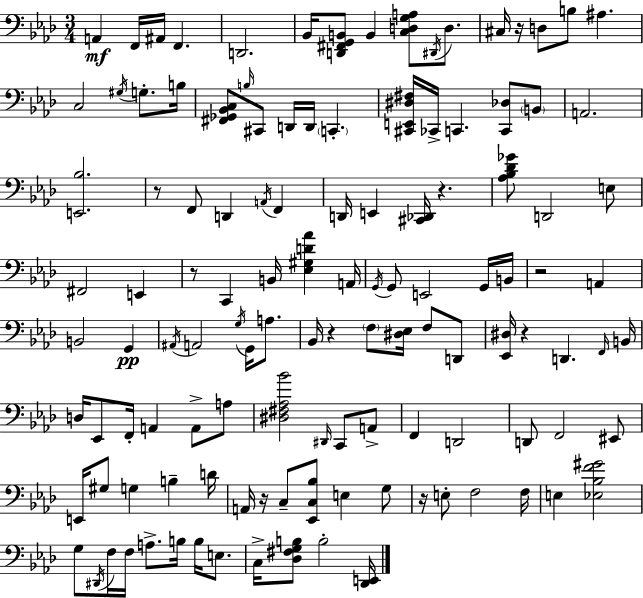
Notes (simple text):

A2/q F2/s A#2/s F2/q. D2/h. Bb2/s [D2,F#2,G2,B2]/e B2/q [C3,D3,G3,A3]/e {D#2/s} D3/e. C#3/s R/s D3/e B3/e A#3/q. C3/h {G#3/s} G3/e. B3/s [F#2,Gb2,Bb2,C3]/e {B3/s} C#2/e D2/s D2/s C2/q. [C#2,E2,D#3,F#3]/s Cb2/s C2/q. [C2,Db3]/e B2/e A2/h. [E2,Bb3]/h. R/e F2/e D2/q {A2/s} F2/q D2/s E2/q [C#2,Db2]/s R/q. [Ab3,Bb3,Db4,Gb4]/e D2/h E3/e F#2/h E2/q R/e C2/q B2/s [Eb3,G#3,D4,Ab4]/q A2/s {G2/s} G2/e E2/h G2/s B2/s R/h A2/q B2/h G2/q {A#2/s} A2/h {G3/s} G2/s A3/e. Bb2/s R/q F3/e [D#3,Eb3]/s F3/e D2/e [Eb2,D#3]/s R/q D2/q. {F2/s} B2/s D3/s Eb2/e F2/s A2/q A2/e A3/e [D#3,F#3,Ab3,Bb4]/h {D#2/s} C2/e A2/e F2/q D2/h D2/e F2/h E#2/e E2/s G#3/e G3/q B3/q D4/s A2/s R/s C3/e [Eb2,C3,Bb3]/e E3/q G3/e R/s E3/e F3/h F3/s E3/q [Eb3,Bb3,F4,G#4]/h G3/e {D#2/s} F3/s F3/s A3/e. B3/s B3/s E3/e. C3/s [Db3,F#3,G3,B3]/e B3/h [Db2,E2]/s